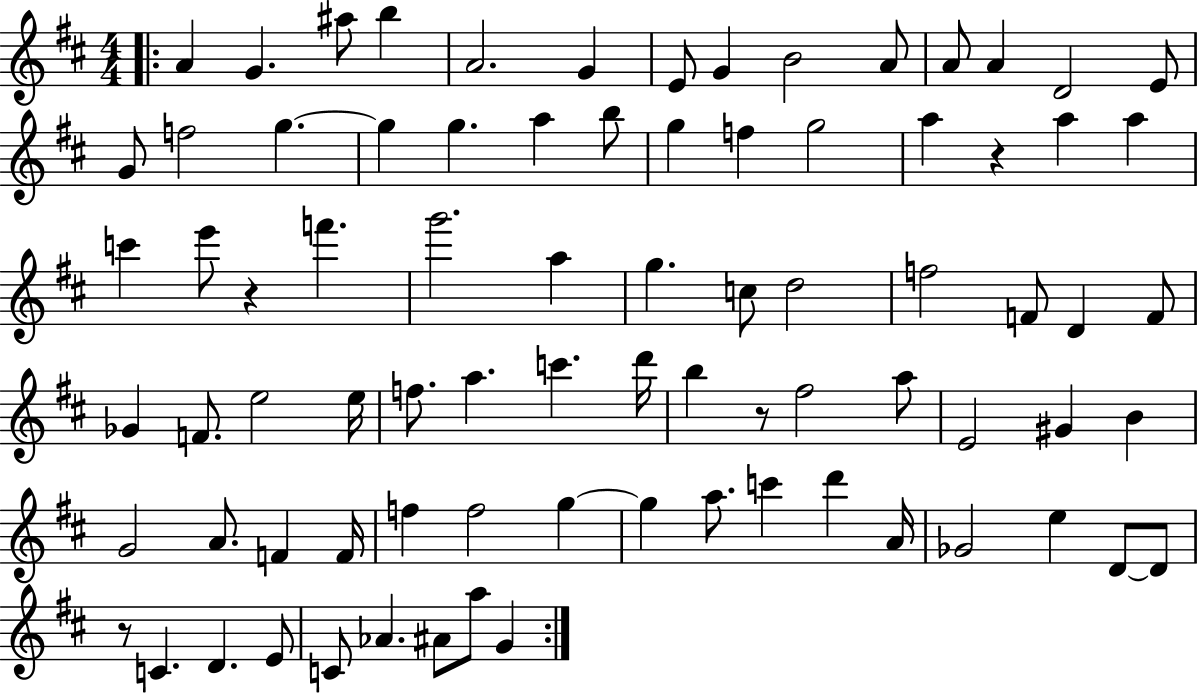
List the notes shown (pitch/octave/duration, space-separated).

A4/q G4/q. A#5/e B5/q A4/h. G4/q E4/e G4/q B4/h A4/e A4/e A4/q D4/h E4/e G4/e F5/h G5/q. G5/q G5/q. A5/q B5/e G5/q F5/q G5/h A5/q R/q A5/q A5/q C6/q E6/e R/q F6/q. G6/h. A5/q G5/q. C5/e D5/h F5/h F4/e D4/q F4/e Gb4/q F4/e. E5/h E5/s F5/e. A5/q. C6/q. D6/s B5/q R/e F#5/h A5/e E4/h G#4/q B4/q G4/h A4/e. F4/q F4/s F5/q F5/h G5/q G5/q A5/e. C6/q D6/q A4/s Gb4/h E5/q D4/e D4/e R/e C4/q. D4/q. E4/e C4/e Ab4/q. A#4/e A5/e G4/q